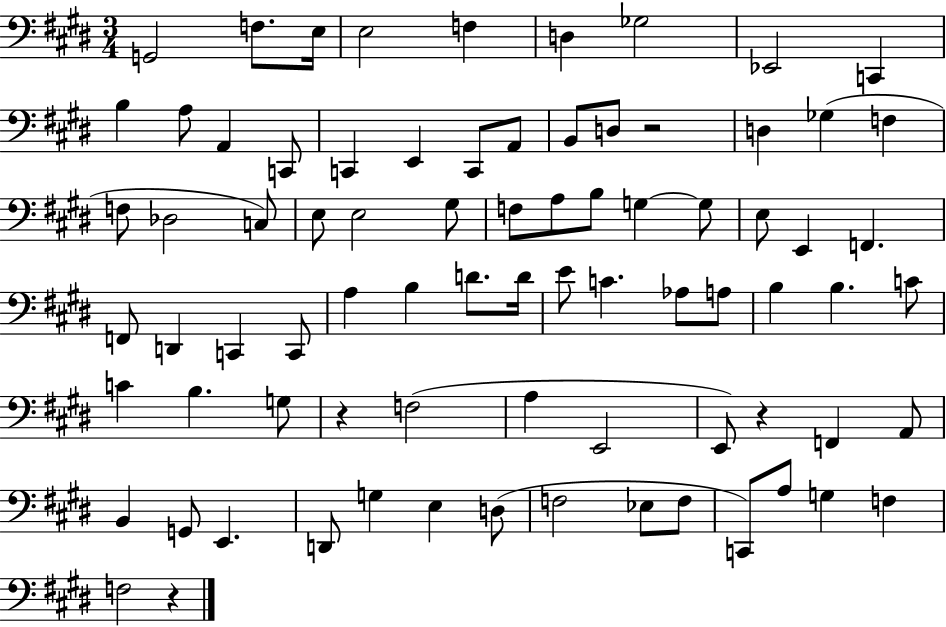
{
  \clef bass
  \numericTimeSignature
  \time 3/4
  \key e \major
  g,2 f8. e16 | e2 f4 | d4 ges2 | ees,2 c,4 | \break b4 a8 a,4 c,8 | c,4 e,4 c,8 a,8 | b,8 d8 r2 | d4 ges4( f4 | \break f8 des2 c8) | e8 e2 gis8 | f8 a8 b8 g4~ g8 | e8 e,4 f,4. | \break f,8 d,4 c,4 c,8 | a4 b4 d'8. d'16 | e'8 c'4. aes8 a8 | b4 b4. c'8 | \break c'4 b4. g8 | r4 f2( | a4 e,2 | e,8) r4 f,4 a,8 | \break b,4 g,8 e,4. | d,8 g4 e4 d8( | f2 ees8 f8 | c,8) a8 g4 f4 | \break f2 r4 | \bar "|."
}